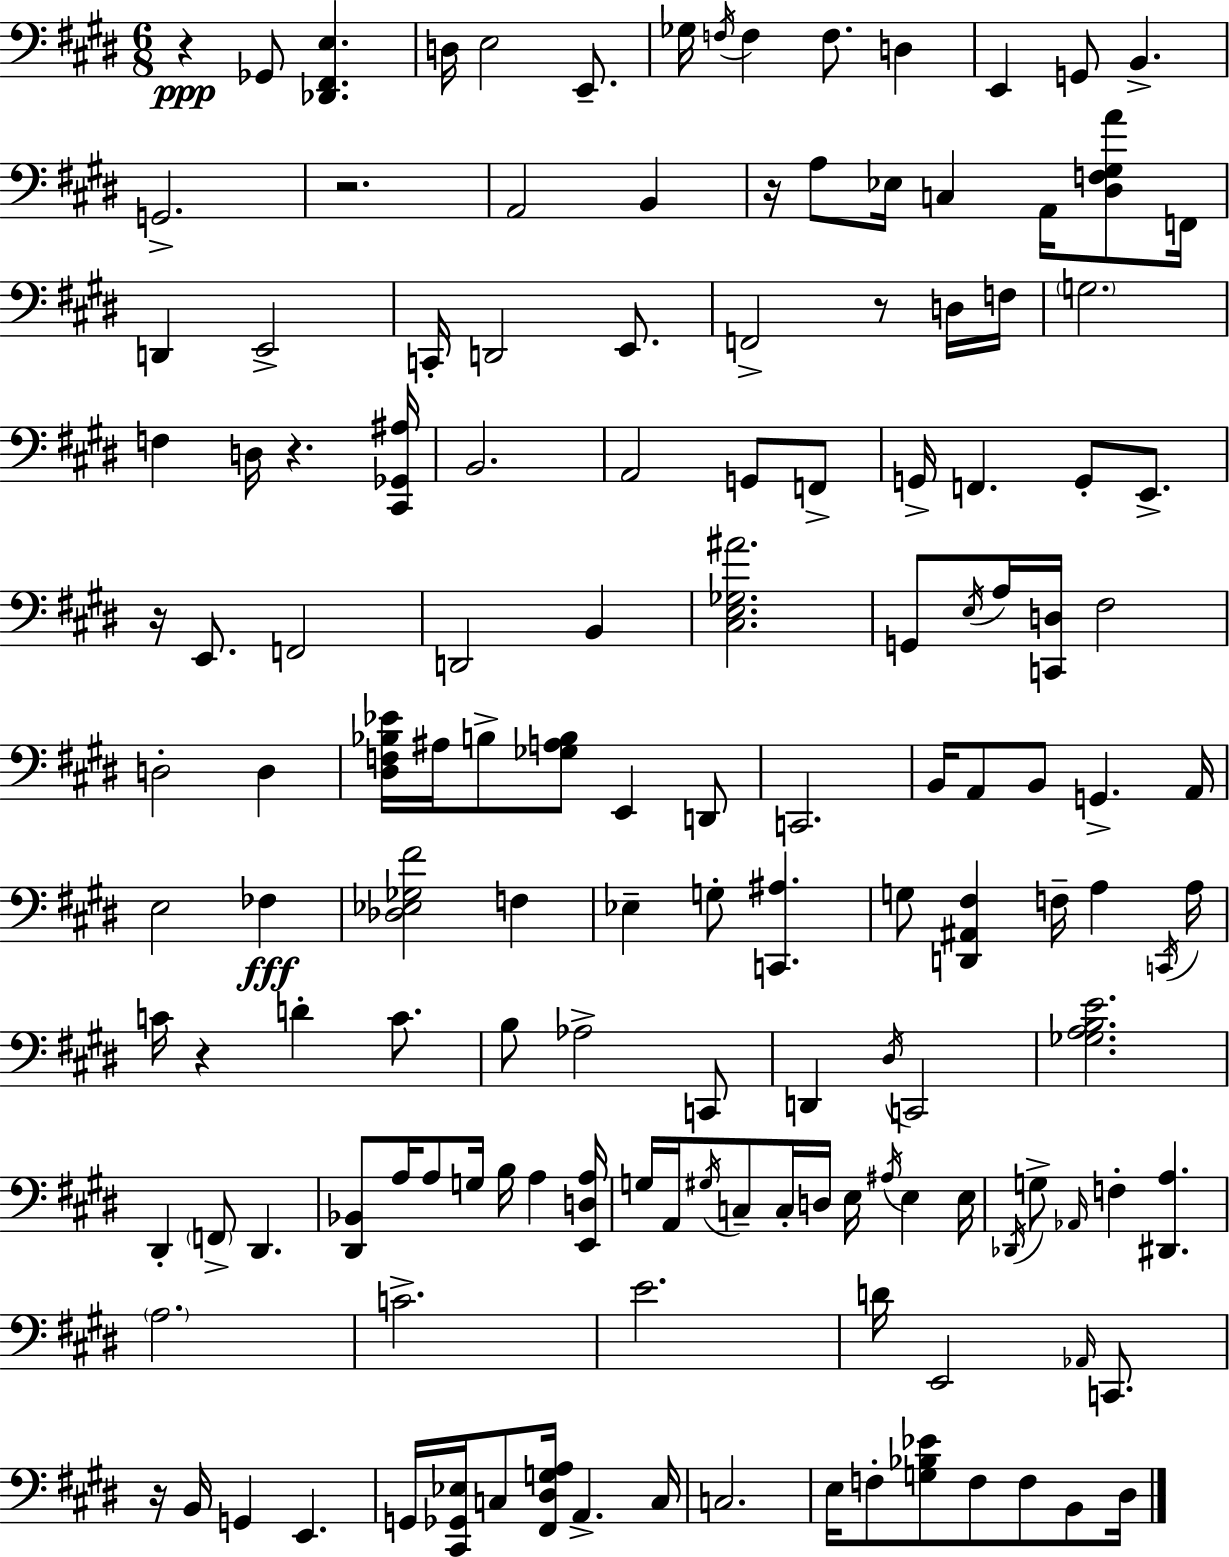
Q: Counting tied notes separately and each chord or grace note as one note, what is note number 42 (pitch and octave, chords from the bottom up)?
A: E2